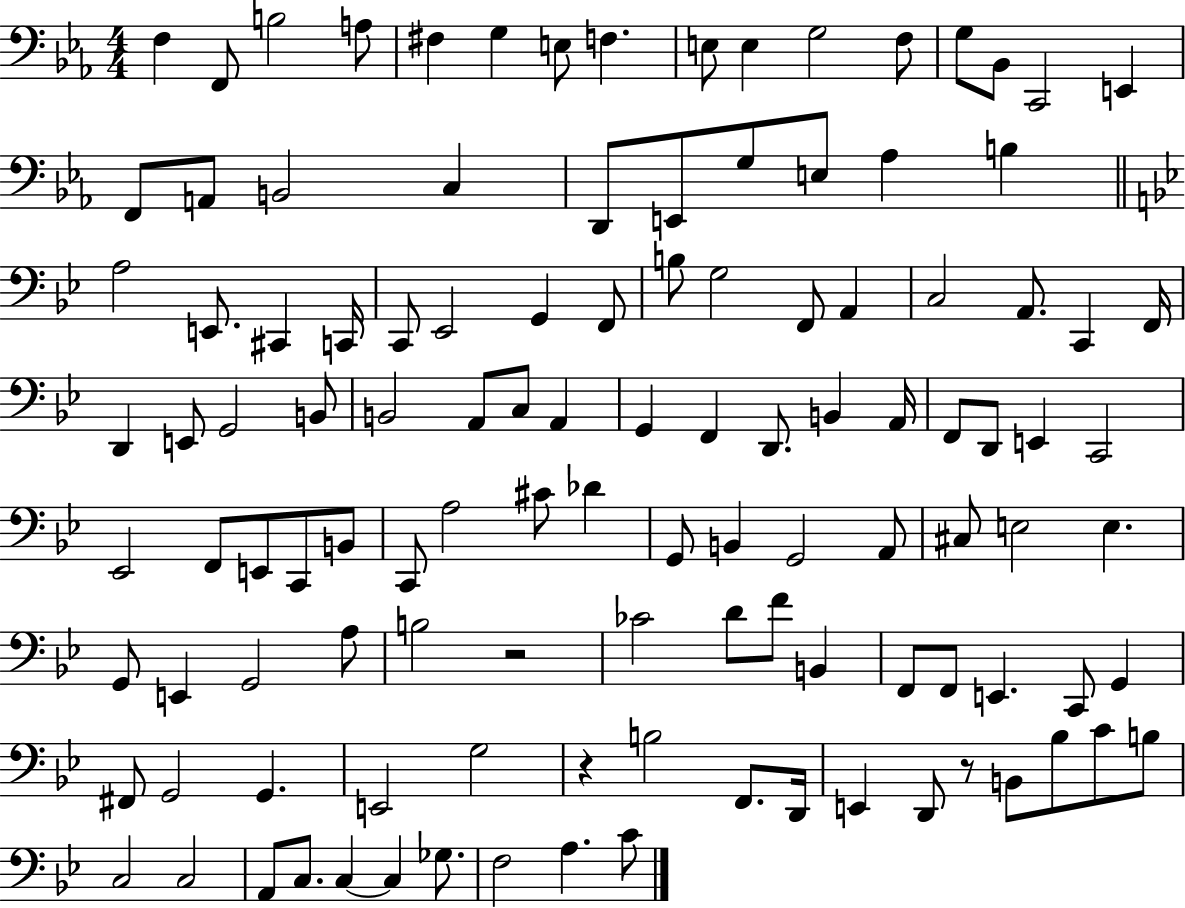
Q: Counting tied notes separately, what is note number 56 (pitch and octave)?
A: F2